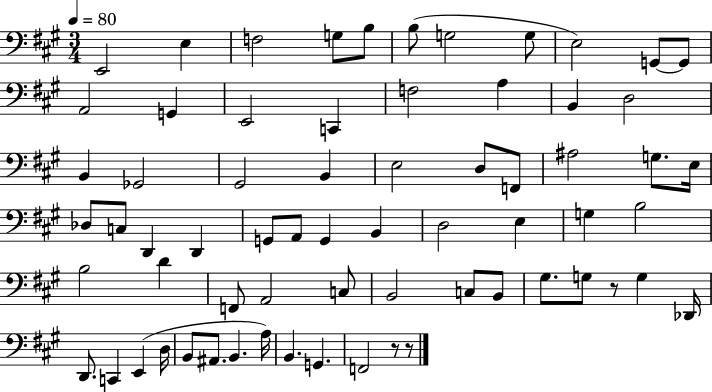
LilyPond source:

{
  \clef bass
  \numericTimeSignature
  \time 3/4
  \key a \major
  \tempo 4 = 80
  e,2 e4 | f2 g8 b8 | b8( g2 g8 | e2) g,8~ g,8 | \break a,2 g,4 | e,2 c,4 | f2 a4 | b,4 d2 | \break b,4 ges,2 | gis,2 b,4 | e2 d8 f,8 | ais2 g8. e16 | \break des8 c8 d,4 d,4 | g,8 a,8 g,4 b,4 | d2 e4 | g4 b2 | \break b2 d'4 | f,8 a,2 c8 | b,2 c8 b,8 | gis8. g8 r8 g4 des,16 | \break d,8. c,4 e,4( d16 | b,8 ais,8. b,4. a16) | b,4. g,4. | f,2 r8 r8 | \break \bar "|."
}